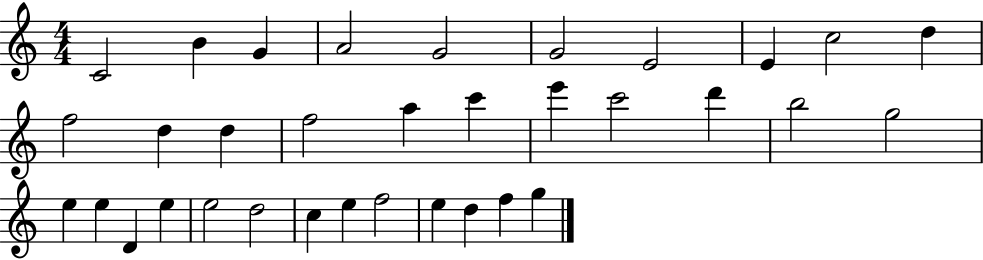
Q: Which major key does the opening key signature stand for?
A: C major